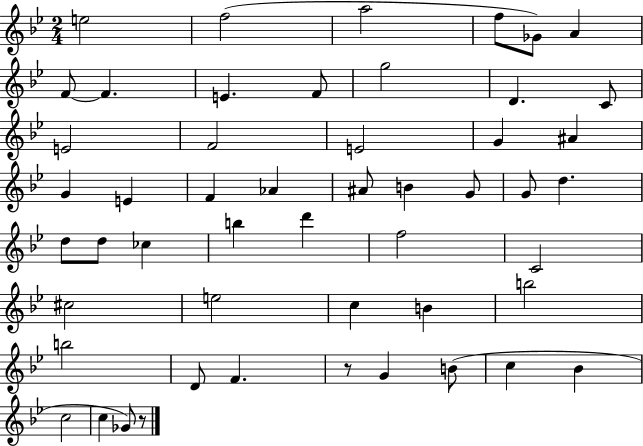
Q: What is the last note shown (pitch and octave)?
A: Gb4